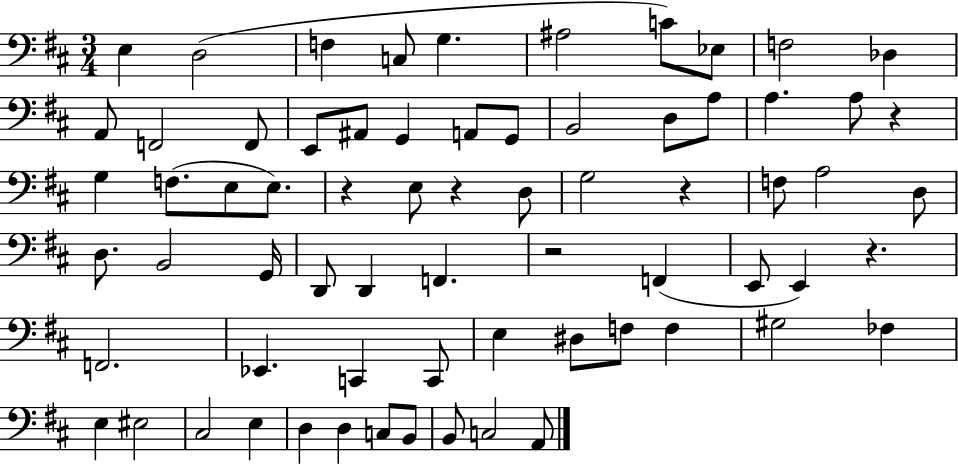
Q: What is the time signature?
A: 3/4